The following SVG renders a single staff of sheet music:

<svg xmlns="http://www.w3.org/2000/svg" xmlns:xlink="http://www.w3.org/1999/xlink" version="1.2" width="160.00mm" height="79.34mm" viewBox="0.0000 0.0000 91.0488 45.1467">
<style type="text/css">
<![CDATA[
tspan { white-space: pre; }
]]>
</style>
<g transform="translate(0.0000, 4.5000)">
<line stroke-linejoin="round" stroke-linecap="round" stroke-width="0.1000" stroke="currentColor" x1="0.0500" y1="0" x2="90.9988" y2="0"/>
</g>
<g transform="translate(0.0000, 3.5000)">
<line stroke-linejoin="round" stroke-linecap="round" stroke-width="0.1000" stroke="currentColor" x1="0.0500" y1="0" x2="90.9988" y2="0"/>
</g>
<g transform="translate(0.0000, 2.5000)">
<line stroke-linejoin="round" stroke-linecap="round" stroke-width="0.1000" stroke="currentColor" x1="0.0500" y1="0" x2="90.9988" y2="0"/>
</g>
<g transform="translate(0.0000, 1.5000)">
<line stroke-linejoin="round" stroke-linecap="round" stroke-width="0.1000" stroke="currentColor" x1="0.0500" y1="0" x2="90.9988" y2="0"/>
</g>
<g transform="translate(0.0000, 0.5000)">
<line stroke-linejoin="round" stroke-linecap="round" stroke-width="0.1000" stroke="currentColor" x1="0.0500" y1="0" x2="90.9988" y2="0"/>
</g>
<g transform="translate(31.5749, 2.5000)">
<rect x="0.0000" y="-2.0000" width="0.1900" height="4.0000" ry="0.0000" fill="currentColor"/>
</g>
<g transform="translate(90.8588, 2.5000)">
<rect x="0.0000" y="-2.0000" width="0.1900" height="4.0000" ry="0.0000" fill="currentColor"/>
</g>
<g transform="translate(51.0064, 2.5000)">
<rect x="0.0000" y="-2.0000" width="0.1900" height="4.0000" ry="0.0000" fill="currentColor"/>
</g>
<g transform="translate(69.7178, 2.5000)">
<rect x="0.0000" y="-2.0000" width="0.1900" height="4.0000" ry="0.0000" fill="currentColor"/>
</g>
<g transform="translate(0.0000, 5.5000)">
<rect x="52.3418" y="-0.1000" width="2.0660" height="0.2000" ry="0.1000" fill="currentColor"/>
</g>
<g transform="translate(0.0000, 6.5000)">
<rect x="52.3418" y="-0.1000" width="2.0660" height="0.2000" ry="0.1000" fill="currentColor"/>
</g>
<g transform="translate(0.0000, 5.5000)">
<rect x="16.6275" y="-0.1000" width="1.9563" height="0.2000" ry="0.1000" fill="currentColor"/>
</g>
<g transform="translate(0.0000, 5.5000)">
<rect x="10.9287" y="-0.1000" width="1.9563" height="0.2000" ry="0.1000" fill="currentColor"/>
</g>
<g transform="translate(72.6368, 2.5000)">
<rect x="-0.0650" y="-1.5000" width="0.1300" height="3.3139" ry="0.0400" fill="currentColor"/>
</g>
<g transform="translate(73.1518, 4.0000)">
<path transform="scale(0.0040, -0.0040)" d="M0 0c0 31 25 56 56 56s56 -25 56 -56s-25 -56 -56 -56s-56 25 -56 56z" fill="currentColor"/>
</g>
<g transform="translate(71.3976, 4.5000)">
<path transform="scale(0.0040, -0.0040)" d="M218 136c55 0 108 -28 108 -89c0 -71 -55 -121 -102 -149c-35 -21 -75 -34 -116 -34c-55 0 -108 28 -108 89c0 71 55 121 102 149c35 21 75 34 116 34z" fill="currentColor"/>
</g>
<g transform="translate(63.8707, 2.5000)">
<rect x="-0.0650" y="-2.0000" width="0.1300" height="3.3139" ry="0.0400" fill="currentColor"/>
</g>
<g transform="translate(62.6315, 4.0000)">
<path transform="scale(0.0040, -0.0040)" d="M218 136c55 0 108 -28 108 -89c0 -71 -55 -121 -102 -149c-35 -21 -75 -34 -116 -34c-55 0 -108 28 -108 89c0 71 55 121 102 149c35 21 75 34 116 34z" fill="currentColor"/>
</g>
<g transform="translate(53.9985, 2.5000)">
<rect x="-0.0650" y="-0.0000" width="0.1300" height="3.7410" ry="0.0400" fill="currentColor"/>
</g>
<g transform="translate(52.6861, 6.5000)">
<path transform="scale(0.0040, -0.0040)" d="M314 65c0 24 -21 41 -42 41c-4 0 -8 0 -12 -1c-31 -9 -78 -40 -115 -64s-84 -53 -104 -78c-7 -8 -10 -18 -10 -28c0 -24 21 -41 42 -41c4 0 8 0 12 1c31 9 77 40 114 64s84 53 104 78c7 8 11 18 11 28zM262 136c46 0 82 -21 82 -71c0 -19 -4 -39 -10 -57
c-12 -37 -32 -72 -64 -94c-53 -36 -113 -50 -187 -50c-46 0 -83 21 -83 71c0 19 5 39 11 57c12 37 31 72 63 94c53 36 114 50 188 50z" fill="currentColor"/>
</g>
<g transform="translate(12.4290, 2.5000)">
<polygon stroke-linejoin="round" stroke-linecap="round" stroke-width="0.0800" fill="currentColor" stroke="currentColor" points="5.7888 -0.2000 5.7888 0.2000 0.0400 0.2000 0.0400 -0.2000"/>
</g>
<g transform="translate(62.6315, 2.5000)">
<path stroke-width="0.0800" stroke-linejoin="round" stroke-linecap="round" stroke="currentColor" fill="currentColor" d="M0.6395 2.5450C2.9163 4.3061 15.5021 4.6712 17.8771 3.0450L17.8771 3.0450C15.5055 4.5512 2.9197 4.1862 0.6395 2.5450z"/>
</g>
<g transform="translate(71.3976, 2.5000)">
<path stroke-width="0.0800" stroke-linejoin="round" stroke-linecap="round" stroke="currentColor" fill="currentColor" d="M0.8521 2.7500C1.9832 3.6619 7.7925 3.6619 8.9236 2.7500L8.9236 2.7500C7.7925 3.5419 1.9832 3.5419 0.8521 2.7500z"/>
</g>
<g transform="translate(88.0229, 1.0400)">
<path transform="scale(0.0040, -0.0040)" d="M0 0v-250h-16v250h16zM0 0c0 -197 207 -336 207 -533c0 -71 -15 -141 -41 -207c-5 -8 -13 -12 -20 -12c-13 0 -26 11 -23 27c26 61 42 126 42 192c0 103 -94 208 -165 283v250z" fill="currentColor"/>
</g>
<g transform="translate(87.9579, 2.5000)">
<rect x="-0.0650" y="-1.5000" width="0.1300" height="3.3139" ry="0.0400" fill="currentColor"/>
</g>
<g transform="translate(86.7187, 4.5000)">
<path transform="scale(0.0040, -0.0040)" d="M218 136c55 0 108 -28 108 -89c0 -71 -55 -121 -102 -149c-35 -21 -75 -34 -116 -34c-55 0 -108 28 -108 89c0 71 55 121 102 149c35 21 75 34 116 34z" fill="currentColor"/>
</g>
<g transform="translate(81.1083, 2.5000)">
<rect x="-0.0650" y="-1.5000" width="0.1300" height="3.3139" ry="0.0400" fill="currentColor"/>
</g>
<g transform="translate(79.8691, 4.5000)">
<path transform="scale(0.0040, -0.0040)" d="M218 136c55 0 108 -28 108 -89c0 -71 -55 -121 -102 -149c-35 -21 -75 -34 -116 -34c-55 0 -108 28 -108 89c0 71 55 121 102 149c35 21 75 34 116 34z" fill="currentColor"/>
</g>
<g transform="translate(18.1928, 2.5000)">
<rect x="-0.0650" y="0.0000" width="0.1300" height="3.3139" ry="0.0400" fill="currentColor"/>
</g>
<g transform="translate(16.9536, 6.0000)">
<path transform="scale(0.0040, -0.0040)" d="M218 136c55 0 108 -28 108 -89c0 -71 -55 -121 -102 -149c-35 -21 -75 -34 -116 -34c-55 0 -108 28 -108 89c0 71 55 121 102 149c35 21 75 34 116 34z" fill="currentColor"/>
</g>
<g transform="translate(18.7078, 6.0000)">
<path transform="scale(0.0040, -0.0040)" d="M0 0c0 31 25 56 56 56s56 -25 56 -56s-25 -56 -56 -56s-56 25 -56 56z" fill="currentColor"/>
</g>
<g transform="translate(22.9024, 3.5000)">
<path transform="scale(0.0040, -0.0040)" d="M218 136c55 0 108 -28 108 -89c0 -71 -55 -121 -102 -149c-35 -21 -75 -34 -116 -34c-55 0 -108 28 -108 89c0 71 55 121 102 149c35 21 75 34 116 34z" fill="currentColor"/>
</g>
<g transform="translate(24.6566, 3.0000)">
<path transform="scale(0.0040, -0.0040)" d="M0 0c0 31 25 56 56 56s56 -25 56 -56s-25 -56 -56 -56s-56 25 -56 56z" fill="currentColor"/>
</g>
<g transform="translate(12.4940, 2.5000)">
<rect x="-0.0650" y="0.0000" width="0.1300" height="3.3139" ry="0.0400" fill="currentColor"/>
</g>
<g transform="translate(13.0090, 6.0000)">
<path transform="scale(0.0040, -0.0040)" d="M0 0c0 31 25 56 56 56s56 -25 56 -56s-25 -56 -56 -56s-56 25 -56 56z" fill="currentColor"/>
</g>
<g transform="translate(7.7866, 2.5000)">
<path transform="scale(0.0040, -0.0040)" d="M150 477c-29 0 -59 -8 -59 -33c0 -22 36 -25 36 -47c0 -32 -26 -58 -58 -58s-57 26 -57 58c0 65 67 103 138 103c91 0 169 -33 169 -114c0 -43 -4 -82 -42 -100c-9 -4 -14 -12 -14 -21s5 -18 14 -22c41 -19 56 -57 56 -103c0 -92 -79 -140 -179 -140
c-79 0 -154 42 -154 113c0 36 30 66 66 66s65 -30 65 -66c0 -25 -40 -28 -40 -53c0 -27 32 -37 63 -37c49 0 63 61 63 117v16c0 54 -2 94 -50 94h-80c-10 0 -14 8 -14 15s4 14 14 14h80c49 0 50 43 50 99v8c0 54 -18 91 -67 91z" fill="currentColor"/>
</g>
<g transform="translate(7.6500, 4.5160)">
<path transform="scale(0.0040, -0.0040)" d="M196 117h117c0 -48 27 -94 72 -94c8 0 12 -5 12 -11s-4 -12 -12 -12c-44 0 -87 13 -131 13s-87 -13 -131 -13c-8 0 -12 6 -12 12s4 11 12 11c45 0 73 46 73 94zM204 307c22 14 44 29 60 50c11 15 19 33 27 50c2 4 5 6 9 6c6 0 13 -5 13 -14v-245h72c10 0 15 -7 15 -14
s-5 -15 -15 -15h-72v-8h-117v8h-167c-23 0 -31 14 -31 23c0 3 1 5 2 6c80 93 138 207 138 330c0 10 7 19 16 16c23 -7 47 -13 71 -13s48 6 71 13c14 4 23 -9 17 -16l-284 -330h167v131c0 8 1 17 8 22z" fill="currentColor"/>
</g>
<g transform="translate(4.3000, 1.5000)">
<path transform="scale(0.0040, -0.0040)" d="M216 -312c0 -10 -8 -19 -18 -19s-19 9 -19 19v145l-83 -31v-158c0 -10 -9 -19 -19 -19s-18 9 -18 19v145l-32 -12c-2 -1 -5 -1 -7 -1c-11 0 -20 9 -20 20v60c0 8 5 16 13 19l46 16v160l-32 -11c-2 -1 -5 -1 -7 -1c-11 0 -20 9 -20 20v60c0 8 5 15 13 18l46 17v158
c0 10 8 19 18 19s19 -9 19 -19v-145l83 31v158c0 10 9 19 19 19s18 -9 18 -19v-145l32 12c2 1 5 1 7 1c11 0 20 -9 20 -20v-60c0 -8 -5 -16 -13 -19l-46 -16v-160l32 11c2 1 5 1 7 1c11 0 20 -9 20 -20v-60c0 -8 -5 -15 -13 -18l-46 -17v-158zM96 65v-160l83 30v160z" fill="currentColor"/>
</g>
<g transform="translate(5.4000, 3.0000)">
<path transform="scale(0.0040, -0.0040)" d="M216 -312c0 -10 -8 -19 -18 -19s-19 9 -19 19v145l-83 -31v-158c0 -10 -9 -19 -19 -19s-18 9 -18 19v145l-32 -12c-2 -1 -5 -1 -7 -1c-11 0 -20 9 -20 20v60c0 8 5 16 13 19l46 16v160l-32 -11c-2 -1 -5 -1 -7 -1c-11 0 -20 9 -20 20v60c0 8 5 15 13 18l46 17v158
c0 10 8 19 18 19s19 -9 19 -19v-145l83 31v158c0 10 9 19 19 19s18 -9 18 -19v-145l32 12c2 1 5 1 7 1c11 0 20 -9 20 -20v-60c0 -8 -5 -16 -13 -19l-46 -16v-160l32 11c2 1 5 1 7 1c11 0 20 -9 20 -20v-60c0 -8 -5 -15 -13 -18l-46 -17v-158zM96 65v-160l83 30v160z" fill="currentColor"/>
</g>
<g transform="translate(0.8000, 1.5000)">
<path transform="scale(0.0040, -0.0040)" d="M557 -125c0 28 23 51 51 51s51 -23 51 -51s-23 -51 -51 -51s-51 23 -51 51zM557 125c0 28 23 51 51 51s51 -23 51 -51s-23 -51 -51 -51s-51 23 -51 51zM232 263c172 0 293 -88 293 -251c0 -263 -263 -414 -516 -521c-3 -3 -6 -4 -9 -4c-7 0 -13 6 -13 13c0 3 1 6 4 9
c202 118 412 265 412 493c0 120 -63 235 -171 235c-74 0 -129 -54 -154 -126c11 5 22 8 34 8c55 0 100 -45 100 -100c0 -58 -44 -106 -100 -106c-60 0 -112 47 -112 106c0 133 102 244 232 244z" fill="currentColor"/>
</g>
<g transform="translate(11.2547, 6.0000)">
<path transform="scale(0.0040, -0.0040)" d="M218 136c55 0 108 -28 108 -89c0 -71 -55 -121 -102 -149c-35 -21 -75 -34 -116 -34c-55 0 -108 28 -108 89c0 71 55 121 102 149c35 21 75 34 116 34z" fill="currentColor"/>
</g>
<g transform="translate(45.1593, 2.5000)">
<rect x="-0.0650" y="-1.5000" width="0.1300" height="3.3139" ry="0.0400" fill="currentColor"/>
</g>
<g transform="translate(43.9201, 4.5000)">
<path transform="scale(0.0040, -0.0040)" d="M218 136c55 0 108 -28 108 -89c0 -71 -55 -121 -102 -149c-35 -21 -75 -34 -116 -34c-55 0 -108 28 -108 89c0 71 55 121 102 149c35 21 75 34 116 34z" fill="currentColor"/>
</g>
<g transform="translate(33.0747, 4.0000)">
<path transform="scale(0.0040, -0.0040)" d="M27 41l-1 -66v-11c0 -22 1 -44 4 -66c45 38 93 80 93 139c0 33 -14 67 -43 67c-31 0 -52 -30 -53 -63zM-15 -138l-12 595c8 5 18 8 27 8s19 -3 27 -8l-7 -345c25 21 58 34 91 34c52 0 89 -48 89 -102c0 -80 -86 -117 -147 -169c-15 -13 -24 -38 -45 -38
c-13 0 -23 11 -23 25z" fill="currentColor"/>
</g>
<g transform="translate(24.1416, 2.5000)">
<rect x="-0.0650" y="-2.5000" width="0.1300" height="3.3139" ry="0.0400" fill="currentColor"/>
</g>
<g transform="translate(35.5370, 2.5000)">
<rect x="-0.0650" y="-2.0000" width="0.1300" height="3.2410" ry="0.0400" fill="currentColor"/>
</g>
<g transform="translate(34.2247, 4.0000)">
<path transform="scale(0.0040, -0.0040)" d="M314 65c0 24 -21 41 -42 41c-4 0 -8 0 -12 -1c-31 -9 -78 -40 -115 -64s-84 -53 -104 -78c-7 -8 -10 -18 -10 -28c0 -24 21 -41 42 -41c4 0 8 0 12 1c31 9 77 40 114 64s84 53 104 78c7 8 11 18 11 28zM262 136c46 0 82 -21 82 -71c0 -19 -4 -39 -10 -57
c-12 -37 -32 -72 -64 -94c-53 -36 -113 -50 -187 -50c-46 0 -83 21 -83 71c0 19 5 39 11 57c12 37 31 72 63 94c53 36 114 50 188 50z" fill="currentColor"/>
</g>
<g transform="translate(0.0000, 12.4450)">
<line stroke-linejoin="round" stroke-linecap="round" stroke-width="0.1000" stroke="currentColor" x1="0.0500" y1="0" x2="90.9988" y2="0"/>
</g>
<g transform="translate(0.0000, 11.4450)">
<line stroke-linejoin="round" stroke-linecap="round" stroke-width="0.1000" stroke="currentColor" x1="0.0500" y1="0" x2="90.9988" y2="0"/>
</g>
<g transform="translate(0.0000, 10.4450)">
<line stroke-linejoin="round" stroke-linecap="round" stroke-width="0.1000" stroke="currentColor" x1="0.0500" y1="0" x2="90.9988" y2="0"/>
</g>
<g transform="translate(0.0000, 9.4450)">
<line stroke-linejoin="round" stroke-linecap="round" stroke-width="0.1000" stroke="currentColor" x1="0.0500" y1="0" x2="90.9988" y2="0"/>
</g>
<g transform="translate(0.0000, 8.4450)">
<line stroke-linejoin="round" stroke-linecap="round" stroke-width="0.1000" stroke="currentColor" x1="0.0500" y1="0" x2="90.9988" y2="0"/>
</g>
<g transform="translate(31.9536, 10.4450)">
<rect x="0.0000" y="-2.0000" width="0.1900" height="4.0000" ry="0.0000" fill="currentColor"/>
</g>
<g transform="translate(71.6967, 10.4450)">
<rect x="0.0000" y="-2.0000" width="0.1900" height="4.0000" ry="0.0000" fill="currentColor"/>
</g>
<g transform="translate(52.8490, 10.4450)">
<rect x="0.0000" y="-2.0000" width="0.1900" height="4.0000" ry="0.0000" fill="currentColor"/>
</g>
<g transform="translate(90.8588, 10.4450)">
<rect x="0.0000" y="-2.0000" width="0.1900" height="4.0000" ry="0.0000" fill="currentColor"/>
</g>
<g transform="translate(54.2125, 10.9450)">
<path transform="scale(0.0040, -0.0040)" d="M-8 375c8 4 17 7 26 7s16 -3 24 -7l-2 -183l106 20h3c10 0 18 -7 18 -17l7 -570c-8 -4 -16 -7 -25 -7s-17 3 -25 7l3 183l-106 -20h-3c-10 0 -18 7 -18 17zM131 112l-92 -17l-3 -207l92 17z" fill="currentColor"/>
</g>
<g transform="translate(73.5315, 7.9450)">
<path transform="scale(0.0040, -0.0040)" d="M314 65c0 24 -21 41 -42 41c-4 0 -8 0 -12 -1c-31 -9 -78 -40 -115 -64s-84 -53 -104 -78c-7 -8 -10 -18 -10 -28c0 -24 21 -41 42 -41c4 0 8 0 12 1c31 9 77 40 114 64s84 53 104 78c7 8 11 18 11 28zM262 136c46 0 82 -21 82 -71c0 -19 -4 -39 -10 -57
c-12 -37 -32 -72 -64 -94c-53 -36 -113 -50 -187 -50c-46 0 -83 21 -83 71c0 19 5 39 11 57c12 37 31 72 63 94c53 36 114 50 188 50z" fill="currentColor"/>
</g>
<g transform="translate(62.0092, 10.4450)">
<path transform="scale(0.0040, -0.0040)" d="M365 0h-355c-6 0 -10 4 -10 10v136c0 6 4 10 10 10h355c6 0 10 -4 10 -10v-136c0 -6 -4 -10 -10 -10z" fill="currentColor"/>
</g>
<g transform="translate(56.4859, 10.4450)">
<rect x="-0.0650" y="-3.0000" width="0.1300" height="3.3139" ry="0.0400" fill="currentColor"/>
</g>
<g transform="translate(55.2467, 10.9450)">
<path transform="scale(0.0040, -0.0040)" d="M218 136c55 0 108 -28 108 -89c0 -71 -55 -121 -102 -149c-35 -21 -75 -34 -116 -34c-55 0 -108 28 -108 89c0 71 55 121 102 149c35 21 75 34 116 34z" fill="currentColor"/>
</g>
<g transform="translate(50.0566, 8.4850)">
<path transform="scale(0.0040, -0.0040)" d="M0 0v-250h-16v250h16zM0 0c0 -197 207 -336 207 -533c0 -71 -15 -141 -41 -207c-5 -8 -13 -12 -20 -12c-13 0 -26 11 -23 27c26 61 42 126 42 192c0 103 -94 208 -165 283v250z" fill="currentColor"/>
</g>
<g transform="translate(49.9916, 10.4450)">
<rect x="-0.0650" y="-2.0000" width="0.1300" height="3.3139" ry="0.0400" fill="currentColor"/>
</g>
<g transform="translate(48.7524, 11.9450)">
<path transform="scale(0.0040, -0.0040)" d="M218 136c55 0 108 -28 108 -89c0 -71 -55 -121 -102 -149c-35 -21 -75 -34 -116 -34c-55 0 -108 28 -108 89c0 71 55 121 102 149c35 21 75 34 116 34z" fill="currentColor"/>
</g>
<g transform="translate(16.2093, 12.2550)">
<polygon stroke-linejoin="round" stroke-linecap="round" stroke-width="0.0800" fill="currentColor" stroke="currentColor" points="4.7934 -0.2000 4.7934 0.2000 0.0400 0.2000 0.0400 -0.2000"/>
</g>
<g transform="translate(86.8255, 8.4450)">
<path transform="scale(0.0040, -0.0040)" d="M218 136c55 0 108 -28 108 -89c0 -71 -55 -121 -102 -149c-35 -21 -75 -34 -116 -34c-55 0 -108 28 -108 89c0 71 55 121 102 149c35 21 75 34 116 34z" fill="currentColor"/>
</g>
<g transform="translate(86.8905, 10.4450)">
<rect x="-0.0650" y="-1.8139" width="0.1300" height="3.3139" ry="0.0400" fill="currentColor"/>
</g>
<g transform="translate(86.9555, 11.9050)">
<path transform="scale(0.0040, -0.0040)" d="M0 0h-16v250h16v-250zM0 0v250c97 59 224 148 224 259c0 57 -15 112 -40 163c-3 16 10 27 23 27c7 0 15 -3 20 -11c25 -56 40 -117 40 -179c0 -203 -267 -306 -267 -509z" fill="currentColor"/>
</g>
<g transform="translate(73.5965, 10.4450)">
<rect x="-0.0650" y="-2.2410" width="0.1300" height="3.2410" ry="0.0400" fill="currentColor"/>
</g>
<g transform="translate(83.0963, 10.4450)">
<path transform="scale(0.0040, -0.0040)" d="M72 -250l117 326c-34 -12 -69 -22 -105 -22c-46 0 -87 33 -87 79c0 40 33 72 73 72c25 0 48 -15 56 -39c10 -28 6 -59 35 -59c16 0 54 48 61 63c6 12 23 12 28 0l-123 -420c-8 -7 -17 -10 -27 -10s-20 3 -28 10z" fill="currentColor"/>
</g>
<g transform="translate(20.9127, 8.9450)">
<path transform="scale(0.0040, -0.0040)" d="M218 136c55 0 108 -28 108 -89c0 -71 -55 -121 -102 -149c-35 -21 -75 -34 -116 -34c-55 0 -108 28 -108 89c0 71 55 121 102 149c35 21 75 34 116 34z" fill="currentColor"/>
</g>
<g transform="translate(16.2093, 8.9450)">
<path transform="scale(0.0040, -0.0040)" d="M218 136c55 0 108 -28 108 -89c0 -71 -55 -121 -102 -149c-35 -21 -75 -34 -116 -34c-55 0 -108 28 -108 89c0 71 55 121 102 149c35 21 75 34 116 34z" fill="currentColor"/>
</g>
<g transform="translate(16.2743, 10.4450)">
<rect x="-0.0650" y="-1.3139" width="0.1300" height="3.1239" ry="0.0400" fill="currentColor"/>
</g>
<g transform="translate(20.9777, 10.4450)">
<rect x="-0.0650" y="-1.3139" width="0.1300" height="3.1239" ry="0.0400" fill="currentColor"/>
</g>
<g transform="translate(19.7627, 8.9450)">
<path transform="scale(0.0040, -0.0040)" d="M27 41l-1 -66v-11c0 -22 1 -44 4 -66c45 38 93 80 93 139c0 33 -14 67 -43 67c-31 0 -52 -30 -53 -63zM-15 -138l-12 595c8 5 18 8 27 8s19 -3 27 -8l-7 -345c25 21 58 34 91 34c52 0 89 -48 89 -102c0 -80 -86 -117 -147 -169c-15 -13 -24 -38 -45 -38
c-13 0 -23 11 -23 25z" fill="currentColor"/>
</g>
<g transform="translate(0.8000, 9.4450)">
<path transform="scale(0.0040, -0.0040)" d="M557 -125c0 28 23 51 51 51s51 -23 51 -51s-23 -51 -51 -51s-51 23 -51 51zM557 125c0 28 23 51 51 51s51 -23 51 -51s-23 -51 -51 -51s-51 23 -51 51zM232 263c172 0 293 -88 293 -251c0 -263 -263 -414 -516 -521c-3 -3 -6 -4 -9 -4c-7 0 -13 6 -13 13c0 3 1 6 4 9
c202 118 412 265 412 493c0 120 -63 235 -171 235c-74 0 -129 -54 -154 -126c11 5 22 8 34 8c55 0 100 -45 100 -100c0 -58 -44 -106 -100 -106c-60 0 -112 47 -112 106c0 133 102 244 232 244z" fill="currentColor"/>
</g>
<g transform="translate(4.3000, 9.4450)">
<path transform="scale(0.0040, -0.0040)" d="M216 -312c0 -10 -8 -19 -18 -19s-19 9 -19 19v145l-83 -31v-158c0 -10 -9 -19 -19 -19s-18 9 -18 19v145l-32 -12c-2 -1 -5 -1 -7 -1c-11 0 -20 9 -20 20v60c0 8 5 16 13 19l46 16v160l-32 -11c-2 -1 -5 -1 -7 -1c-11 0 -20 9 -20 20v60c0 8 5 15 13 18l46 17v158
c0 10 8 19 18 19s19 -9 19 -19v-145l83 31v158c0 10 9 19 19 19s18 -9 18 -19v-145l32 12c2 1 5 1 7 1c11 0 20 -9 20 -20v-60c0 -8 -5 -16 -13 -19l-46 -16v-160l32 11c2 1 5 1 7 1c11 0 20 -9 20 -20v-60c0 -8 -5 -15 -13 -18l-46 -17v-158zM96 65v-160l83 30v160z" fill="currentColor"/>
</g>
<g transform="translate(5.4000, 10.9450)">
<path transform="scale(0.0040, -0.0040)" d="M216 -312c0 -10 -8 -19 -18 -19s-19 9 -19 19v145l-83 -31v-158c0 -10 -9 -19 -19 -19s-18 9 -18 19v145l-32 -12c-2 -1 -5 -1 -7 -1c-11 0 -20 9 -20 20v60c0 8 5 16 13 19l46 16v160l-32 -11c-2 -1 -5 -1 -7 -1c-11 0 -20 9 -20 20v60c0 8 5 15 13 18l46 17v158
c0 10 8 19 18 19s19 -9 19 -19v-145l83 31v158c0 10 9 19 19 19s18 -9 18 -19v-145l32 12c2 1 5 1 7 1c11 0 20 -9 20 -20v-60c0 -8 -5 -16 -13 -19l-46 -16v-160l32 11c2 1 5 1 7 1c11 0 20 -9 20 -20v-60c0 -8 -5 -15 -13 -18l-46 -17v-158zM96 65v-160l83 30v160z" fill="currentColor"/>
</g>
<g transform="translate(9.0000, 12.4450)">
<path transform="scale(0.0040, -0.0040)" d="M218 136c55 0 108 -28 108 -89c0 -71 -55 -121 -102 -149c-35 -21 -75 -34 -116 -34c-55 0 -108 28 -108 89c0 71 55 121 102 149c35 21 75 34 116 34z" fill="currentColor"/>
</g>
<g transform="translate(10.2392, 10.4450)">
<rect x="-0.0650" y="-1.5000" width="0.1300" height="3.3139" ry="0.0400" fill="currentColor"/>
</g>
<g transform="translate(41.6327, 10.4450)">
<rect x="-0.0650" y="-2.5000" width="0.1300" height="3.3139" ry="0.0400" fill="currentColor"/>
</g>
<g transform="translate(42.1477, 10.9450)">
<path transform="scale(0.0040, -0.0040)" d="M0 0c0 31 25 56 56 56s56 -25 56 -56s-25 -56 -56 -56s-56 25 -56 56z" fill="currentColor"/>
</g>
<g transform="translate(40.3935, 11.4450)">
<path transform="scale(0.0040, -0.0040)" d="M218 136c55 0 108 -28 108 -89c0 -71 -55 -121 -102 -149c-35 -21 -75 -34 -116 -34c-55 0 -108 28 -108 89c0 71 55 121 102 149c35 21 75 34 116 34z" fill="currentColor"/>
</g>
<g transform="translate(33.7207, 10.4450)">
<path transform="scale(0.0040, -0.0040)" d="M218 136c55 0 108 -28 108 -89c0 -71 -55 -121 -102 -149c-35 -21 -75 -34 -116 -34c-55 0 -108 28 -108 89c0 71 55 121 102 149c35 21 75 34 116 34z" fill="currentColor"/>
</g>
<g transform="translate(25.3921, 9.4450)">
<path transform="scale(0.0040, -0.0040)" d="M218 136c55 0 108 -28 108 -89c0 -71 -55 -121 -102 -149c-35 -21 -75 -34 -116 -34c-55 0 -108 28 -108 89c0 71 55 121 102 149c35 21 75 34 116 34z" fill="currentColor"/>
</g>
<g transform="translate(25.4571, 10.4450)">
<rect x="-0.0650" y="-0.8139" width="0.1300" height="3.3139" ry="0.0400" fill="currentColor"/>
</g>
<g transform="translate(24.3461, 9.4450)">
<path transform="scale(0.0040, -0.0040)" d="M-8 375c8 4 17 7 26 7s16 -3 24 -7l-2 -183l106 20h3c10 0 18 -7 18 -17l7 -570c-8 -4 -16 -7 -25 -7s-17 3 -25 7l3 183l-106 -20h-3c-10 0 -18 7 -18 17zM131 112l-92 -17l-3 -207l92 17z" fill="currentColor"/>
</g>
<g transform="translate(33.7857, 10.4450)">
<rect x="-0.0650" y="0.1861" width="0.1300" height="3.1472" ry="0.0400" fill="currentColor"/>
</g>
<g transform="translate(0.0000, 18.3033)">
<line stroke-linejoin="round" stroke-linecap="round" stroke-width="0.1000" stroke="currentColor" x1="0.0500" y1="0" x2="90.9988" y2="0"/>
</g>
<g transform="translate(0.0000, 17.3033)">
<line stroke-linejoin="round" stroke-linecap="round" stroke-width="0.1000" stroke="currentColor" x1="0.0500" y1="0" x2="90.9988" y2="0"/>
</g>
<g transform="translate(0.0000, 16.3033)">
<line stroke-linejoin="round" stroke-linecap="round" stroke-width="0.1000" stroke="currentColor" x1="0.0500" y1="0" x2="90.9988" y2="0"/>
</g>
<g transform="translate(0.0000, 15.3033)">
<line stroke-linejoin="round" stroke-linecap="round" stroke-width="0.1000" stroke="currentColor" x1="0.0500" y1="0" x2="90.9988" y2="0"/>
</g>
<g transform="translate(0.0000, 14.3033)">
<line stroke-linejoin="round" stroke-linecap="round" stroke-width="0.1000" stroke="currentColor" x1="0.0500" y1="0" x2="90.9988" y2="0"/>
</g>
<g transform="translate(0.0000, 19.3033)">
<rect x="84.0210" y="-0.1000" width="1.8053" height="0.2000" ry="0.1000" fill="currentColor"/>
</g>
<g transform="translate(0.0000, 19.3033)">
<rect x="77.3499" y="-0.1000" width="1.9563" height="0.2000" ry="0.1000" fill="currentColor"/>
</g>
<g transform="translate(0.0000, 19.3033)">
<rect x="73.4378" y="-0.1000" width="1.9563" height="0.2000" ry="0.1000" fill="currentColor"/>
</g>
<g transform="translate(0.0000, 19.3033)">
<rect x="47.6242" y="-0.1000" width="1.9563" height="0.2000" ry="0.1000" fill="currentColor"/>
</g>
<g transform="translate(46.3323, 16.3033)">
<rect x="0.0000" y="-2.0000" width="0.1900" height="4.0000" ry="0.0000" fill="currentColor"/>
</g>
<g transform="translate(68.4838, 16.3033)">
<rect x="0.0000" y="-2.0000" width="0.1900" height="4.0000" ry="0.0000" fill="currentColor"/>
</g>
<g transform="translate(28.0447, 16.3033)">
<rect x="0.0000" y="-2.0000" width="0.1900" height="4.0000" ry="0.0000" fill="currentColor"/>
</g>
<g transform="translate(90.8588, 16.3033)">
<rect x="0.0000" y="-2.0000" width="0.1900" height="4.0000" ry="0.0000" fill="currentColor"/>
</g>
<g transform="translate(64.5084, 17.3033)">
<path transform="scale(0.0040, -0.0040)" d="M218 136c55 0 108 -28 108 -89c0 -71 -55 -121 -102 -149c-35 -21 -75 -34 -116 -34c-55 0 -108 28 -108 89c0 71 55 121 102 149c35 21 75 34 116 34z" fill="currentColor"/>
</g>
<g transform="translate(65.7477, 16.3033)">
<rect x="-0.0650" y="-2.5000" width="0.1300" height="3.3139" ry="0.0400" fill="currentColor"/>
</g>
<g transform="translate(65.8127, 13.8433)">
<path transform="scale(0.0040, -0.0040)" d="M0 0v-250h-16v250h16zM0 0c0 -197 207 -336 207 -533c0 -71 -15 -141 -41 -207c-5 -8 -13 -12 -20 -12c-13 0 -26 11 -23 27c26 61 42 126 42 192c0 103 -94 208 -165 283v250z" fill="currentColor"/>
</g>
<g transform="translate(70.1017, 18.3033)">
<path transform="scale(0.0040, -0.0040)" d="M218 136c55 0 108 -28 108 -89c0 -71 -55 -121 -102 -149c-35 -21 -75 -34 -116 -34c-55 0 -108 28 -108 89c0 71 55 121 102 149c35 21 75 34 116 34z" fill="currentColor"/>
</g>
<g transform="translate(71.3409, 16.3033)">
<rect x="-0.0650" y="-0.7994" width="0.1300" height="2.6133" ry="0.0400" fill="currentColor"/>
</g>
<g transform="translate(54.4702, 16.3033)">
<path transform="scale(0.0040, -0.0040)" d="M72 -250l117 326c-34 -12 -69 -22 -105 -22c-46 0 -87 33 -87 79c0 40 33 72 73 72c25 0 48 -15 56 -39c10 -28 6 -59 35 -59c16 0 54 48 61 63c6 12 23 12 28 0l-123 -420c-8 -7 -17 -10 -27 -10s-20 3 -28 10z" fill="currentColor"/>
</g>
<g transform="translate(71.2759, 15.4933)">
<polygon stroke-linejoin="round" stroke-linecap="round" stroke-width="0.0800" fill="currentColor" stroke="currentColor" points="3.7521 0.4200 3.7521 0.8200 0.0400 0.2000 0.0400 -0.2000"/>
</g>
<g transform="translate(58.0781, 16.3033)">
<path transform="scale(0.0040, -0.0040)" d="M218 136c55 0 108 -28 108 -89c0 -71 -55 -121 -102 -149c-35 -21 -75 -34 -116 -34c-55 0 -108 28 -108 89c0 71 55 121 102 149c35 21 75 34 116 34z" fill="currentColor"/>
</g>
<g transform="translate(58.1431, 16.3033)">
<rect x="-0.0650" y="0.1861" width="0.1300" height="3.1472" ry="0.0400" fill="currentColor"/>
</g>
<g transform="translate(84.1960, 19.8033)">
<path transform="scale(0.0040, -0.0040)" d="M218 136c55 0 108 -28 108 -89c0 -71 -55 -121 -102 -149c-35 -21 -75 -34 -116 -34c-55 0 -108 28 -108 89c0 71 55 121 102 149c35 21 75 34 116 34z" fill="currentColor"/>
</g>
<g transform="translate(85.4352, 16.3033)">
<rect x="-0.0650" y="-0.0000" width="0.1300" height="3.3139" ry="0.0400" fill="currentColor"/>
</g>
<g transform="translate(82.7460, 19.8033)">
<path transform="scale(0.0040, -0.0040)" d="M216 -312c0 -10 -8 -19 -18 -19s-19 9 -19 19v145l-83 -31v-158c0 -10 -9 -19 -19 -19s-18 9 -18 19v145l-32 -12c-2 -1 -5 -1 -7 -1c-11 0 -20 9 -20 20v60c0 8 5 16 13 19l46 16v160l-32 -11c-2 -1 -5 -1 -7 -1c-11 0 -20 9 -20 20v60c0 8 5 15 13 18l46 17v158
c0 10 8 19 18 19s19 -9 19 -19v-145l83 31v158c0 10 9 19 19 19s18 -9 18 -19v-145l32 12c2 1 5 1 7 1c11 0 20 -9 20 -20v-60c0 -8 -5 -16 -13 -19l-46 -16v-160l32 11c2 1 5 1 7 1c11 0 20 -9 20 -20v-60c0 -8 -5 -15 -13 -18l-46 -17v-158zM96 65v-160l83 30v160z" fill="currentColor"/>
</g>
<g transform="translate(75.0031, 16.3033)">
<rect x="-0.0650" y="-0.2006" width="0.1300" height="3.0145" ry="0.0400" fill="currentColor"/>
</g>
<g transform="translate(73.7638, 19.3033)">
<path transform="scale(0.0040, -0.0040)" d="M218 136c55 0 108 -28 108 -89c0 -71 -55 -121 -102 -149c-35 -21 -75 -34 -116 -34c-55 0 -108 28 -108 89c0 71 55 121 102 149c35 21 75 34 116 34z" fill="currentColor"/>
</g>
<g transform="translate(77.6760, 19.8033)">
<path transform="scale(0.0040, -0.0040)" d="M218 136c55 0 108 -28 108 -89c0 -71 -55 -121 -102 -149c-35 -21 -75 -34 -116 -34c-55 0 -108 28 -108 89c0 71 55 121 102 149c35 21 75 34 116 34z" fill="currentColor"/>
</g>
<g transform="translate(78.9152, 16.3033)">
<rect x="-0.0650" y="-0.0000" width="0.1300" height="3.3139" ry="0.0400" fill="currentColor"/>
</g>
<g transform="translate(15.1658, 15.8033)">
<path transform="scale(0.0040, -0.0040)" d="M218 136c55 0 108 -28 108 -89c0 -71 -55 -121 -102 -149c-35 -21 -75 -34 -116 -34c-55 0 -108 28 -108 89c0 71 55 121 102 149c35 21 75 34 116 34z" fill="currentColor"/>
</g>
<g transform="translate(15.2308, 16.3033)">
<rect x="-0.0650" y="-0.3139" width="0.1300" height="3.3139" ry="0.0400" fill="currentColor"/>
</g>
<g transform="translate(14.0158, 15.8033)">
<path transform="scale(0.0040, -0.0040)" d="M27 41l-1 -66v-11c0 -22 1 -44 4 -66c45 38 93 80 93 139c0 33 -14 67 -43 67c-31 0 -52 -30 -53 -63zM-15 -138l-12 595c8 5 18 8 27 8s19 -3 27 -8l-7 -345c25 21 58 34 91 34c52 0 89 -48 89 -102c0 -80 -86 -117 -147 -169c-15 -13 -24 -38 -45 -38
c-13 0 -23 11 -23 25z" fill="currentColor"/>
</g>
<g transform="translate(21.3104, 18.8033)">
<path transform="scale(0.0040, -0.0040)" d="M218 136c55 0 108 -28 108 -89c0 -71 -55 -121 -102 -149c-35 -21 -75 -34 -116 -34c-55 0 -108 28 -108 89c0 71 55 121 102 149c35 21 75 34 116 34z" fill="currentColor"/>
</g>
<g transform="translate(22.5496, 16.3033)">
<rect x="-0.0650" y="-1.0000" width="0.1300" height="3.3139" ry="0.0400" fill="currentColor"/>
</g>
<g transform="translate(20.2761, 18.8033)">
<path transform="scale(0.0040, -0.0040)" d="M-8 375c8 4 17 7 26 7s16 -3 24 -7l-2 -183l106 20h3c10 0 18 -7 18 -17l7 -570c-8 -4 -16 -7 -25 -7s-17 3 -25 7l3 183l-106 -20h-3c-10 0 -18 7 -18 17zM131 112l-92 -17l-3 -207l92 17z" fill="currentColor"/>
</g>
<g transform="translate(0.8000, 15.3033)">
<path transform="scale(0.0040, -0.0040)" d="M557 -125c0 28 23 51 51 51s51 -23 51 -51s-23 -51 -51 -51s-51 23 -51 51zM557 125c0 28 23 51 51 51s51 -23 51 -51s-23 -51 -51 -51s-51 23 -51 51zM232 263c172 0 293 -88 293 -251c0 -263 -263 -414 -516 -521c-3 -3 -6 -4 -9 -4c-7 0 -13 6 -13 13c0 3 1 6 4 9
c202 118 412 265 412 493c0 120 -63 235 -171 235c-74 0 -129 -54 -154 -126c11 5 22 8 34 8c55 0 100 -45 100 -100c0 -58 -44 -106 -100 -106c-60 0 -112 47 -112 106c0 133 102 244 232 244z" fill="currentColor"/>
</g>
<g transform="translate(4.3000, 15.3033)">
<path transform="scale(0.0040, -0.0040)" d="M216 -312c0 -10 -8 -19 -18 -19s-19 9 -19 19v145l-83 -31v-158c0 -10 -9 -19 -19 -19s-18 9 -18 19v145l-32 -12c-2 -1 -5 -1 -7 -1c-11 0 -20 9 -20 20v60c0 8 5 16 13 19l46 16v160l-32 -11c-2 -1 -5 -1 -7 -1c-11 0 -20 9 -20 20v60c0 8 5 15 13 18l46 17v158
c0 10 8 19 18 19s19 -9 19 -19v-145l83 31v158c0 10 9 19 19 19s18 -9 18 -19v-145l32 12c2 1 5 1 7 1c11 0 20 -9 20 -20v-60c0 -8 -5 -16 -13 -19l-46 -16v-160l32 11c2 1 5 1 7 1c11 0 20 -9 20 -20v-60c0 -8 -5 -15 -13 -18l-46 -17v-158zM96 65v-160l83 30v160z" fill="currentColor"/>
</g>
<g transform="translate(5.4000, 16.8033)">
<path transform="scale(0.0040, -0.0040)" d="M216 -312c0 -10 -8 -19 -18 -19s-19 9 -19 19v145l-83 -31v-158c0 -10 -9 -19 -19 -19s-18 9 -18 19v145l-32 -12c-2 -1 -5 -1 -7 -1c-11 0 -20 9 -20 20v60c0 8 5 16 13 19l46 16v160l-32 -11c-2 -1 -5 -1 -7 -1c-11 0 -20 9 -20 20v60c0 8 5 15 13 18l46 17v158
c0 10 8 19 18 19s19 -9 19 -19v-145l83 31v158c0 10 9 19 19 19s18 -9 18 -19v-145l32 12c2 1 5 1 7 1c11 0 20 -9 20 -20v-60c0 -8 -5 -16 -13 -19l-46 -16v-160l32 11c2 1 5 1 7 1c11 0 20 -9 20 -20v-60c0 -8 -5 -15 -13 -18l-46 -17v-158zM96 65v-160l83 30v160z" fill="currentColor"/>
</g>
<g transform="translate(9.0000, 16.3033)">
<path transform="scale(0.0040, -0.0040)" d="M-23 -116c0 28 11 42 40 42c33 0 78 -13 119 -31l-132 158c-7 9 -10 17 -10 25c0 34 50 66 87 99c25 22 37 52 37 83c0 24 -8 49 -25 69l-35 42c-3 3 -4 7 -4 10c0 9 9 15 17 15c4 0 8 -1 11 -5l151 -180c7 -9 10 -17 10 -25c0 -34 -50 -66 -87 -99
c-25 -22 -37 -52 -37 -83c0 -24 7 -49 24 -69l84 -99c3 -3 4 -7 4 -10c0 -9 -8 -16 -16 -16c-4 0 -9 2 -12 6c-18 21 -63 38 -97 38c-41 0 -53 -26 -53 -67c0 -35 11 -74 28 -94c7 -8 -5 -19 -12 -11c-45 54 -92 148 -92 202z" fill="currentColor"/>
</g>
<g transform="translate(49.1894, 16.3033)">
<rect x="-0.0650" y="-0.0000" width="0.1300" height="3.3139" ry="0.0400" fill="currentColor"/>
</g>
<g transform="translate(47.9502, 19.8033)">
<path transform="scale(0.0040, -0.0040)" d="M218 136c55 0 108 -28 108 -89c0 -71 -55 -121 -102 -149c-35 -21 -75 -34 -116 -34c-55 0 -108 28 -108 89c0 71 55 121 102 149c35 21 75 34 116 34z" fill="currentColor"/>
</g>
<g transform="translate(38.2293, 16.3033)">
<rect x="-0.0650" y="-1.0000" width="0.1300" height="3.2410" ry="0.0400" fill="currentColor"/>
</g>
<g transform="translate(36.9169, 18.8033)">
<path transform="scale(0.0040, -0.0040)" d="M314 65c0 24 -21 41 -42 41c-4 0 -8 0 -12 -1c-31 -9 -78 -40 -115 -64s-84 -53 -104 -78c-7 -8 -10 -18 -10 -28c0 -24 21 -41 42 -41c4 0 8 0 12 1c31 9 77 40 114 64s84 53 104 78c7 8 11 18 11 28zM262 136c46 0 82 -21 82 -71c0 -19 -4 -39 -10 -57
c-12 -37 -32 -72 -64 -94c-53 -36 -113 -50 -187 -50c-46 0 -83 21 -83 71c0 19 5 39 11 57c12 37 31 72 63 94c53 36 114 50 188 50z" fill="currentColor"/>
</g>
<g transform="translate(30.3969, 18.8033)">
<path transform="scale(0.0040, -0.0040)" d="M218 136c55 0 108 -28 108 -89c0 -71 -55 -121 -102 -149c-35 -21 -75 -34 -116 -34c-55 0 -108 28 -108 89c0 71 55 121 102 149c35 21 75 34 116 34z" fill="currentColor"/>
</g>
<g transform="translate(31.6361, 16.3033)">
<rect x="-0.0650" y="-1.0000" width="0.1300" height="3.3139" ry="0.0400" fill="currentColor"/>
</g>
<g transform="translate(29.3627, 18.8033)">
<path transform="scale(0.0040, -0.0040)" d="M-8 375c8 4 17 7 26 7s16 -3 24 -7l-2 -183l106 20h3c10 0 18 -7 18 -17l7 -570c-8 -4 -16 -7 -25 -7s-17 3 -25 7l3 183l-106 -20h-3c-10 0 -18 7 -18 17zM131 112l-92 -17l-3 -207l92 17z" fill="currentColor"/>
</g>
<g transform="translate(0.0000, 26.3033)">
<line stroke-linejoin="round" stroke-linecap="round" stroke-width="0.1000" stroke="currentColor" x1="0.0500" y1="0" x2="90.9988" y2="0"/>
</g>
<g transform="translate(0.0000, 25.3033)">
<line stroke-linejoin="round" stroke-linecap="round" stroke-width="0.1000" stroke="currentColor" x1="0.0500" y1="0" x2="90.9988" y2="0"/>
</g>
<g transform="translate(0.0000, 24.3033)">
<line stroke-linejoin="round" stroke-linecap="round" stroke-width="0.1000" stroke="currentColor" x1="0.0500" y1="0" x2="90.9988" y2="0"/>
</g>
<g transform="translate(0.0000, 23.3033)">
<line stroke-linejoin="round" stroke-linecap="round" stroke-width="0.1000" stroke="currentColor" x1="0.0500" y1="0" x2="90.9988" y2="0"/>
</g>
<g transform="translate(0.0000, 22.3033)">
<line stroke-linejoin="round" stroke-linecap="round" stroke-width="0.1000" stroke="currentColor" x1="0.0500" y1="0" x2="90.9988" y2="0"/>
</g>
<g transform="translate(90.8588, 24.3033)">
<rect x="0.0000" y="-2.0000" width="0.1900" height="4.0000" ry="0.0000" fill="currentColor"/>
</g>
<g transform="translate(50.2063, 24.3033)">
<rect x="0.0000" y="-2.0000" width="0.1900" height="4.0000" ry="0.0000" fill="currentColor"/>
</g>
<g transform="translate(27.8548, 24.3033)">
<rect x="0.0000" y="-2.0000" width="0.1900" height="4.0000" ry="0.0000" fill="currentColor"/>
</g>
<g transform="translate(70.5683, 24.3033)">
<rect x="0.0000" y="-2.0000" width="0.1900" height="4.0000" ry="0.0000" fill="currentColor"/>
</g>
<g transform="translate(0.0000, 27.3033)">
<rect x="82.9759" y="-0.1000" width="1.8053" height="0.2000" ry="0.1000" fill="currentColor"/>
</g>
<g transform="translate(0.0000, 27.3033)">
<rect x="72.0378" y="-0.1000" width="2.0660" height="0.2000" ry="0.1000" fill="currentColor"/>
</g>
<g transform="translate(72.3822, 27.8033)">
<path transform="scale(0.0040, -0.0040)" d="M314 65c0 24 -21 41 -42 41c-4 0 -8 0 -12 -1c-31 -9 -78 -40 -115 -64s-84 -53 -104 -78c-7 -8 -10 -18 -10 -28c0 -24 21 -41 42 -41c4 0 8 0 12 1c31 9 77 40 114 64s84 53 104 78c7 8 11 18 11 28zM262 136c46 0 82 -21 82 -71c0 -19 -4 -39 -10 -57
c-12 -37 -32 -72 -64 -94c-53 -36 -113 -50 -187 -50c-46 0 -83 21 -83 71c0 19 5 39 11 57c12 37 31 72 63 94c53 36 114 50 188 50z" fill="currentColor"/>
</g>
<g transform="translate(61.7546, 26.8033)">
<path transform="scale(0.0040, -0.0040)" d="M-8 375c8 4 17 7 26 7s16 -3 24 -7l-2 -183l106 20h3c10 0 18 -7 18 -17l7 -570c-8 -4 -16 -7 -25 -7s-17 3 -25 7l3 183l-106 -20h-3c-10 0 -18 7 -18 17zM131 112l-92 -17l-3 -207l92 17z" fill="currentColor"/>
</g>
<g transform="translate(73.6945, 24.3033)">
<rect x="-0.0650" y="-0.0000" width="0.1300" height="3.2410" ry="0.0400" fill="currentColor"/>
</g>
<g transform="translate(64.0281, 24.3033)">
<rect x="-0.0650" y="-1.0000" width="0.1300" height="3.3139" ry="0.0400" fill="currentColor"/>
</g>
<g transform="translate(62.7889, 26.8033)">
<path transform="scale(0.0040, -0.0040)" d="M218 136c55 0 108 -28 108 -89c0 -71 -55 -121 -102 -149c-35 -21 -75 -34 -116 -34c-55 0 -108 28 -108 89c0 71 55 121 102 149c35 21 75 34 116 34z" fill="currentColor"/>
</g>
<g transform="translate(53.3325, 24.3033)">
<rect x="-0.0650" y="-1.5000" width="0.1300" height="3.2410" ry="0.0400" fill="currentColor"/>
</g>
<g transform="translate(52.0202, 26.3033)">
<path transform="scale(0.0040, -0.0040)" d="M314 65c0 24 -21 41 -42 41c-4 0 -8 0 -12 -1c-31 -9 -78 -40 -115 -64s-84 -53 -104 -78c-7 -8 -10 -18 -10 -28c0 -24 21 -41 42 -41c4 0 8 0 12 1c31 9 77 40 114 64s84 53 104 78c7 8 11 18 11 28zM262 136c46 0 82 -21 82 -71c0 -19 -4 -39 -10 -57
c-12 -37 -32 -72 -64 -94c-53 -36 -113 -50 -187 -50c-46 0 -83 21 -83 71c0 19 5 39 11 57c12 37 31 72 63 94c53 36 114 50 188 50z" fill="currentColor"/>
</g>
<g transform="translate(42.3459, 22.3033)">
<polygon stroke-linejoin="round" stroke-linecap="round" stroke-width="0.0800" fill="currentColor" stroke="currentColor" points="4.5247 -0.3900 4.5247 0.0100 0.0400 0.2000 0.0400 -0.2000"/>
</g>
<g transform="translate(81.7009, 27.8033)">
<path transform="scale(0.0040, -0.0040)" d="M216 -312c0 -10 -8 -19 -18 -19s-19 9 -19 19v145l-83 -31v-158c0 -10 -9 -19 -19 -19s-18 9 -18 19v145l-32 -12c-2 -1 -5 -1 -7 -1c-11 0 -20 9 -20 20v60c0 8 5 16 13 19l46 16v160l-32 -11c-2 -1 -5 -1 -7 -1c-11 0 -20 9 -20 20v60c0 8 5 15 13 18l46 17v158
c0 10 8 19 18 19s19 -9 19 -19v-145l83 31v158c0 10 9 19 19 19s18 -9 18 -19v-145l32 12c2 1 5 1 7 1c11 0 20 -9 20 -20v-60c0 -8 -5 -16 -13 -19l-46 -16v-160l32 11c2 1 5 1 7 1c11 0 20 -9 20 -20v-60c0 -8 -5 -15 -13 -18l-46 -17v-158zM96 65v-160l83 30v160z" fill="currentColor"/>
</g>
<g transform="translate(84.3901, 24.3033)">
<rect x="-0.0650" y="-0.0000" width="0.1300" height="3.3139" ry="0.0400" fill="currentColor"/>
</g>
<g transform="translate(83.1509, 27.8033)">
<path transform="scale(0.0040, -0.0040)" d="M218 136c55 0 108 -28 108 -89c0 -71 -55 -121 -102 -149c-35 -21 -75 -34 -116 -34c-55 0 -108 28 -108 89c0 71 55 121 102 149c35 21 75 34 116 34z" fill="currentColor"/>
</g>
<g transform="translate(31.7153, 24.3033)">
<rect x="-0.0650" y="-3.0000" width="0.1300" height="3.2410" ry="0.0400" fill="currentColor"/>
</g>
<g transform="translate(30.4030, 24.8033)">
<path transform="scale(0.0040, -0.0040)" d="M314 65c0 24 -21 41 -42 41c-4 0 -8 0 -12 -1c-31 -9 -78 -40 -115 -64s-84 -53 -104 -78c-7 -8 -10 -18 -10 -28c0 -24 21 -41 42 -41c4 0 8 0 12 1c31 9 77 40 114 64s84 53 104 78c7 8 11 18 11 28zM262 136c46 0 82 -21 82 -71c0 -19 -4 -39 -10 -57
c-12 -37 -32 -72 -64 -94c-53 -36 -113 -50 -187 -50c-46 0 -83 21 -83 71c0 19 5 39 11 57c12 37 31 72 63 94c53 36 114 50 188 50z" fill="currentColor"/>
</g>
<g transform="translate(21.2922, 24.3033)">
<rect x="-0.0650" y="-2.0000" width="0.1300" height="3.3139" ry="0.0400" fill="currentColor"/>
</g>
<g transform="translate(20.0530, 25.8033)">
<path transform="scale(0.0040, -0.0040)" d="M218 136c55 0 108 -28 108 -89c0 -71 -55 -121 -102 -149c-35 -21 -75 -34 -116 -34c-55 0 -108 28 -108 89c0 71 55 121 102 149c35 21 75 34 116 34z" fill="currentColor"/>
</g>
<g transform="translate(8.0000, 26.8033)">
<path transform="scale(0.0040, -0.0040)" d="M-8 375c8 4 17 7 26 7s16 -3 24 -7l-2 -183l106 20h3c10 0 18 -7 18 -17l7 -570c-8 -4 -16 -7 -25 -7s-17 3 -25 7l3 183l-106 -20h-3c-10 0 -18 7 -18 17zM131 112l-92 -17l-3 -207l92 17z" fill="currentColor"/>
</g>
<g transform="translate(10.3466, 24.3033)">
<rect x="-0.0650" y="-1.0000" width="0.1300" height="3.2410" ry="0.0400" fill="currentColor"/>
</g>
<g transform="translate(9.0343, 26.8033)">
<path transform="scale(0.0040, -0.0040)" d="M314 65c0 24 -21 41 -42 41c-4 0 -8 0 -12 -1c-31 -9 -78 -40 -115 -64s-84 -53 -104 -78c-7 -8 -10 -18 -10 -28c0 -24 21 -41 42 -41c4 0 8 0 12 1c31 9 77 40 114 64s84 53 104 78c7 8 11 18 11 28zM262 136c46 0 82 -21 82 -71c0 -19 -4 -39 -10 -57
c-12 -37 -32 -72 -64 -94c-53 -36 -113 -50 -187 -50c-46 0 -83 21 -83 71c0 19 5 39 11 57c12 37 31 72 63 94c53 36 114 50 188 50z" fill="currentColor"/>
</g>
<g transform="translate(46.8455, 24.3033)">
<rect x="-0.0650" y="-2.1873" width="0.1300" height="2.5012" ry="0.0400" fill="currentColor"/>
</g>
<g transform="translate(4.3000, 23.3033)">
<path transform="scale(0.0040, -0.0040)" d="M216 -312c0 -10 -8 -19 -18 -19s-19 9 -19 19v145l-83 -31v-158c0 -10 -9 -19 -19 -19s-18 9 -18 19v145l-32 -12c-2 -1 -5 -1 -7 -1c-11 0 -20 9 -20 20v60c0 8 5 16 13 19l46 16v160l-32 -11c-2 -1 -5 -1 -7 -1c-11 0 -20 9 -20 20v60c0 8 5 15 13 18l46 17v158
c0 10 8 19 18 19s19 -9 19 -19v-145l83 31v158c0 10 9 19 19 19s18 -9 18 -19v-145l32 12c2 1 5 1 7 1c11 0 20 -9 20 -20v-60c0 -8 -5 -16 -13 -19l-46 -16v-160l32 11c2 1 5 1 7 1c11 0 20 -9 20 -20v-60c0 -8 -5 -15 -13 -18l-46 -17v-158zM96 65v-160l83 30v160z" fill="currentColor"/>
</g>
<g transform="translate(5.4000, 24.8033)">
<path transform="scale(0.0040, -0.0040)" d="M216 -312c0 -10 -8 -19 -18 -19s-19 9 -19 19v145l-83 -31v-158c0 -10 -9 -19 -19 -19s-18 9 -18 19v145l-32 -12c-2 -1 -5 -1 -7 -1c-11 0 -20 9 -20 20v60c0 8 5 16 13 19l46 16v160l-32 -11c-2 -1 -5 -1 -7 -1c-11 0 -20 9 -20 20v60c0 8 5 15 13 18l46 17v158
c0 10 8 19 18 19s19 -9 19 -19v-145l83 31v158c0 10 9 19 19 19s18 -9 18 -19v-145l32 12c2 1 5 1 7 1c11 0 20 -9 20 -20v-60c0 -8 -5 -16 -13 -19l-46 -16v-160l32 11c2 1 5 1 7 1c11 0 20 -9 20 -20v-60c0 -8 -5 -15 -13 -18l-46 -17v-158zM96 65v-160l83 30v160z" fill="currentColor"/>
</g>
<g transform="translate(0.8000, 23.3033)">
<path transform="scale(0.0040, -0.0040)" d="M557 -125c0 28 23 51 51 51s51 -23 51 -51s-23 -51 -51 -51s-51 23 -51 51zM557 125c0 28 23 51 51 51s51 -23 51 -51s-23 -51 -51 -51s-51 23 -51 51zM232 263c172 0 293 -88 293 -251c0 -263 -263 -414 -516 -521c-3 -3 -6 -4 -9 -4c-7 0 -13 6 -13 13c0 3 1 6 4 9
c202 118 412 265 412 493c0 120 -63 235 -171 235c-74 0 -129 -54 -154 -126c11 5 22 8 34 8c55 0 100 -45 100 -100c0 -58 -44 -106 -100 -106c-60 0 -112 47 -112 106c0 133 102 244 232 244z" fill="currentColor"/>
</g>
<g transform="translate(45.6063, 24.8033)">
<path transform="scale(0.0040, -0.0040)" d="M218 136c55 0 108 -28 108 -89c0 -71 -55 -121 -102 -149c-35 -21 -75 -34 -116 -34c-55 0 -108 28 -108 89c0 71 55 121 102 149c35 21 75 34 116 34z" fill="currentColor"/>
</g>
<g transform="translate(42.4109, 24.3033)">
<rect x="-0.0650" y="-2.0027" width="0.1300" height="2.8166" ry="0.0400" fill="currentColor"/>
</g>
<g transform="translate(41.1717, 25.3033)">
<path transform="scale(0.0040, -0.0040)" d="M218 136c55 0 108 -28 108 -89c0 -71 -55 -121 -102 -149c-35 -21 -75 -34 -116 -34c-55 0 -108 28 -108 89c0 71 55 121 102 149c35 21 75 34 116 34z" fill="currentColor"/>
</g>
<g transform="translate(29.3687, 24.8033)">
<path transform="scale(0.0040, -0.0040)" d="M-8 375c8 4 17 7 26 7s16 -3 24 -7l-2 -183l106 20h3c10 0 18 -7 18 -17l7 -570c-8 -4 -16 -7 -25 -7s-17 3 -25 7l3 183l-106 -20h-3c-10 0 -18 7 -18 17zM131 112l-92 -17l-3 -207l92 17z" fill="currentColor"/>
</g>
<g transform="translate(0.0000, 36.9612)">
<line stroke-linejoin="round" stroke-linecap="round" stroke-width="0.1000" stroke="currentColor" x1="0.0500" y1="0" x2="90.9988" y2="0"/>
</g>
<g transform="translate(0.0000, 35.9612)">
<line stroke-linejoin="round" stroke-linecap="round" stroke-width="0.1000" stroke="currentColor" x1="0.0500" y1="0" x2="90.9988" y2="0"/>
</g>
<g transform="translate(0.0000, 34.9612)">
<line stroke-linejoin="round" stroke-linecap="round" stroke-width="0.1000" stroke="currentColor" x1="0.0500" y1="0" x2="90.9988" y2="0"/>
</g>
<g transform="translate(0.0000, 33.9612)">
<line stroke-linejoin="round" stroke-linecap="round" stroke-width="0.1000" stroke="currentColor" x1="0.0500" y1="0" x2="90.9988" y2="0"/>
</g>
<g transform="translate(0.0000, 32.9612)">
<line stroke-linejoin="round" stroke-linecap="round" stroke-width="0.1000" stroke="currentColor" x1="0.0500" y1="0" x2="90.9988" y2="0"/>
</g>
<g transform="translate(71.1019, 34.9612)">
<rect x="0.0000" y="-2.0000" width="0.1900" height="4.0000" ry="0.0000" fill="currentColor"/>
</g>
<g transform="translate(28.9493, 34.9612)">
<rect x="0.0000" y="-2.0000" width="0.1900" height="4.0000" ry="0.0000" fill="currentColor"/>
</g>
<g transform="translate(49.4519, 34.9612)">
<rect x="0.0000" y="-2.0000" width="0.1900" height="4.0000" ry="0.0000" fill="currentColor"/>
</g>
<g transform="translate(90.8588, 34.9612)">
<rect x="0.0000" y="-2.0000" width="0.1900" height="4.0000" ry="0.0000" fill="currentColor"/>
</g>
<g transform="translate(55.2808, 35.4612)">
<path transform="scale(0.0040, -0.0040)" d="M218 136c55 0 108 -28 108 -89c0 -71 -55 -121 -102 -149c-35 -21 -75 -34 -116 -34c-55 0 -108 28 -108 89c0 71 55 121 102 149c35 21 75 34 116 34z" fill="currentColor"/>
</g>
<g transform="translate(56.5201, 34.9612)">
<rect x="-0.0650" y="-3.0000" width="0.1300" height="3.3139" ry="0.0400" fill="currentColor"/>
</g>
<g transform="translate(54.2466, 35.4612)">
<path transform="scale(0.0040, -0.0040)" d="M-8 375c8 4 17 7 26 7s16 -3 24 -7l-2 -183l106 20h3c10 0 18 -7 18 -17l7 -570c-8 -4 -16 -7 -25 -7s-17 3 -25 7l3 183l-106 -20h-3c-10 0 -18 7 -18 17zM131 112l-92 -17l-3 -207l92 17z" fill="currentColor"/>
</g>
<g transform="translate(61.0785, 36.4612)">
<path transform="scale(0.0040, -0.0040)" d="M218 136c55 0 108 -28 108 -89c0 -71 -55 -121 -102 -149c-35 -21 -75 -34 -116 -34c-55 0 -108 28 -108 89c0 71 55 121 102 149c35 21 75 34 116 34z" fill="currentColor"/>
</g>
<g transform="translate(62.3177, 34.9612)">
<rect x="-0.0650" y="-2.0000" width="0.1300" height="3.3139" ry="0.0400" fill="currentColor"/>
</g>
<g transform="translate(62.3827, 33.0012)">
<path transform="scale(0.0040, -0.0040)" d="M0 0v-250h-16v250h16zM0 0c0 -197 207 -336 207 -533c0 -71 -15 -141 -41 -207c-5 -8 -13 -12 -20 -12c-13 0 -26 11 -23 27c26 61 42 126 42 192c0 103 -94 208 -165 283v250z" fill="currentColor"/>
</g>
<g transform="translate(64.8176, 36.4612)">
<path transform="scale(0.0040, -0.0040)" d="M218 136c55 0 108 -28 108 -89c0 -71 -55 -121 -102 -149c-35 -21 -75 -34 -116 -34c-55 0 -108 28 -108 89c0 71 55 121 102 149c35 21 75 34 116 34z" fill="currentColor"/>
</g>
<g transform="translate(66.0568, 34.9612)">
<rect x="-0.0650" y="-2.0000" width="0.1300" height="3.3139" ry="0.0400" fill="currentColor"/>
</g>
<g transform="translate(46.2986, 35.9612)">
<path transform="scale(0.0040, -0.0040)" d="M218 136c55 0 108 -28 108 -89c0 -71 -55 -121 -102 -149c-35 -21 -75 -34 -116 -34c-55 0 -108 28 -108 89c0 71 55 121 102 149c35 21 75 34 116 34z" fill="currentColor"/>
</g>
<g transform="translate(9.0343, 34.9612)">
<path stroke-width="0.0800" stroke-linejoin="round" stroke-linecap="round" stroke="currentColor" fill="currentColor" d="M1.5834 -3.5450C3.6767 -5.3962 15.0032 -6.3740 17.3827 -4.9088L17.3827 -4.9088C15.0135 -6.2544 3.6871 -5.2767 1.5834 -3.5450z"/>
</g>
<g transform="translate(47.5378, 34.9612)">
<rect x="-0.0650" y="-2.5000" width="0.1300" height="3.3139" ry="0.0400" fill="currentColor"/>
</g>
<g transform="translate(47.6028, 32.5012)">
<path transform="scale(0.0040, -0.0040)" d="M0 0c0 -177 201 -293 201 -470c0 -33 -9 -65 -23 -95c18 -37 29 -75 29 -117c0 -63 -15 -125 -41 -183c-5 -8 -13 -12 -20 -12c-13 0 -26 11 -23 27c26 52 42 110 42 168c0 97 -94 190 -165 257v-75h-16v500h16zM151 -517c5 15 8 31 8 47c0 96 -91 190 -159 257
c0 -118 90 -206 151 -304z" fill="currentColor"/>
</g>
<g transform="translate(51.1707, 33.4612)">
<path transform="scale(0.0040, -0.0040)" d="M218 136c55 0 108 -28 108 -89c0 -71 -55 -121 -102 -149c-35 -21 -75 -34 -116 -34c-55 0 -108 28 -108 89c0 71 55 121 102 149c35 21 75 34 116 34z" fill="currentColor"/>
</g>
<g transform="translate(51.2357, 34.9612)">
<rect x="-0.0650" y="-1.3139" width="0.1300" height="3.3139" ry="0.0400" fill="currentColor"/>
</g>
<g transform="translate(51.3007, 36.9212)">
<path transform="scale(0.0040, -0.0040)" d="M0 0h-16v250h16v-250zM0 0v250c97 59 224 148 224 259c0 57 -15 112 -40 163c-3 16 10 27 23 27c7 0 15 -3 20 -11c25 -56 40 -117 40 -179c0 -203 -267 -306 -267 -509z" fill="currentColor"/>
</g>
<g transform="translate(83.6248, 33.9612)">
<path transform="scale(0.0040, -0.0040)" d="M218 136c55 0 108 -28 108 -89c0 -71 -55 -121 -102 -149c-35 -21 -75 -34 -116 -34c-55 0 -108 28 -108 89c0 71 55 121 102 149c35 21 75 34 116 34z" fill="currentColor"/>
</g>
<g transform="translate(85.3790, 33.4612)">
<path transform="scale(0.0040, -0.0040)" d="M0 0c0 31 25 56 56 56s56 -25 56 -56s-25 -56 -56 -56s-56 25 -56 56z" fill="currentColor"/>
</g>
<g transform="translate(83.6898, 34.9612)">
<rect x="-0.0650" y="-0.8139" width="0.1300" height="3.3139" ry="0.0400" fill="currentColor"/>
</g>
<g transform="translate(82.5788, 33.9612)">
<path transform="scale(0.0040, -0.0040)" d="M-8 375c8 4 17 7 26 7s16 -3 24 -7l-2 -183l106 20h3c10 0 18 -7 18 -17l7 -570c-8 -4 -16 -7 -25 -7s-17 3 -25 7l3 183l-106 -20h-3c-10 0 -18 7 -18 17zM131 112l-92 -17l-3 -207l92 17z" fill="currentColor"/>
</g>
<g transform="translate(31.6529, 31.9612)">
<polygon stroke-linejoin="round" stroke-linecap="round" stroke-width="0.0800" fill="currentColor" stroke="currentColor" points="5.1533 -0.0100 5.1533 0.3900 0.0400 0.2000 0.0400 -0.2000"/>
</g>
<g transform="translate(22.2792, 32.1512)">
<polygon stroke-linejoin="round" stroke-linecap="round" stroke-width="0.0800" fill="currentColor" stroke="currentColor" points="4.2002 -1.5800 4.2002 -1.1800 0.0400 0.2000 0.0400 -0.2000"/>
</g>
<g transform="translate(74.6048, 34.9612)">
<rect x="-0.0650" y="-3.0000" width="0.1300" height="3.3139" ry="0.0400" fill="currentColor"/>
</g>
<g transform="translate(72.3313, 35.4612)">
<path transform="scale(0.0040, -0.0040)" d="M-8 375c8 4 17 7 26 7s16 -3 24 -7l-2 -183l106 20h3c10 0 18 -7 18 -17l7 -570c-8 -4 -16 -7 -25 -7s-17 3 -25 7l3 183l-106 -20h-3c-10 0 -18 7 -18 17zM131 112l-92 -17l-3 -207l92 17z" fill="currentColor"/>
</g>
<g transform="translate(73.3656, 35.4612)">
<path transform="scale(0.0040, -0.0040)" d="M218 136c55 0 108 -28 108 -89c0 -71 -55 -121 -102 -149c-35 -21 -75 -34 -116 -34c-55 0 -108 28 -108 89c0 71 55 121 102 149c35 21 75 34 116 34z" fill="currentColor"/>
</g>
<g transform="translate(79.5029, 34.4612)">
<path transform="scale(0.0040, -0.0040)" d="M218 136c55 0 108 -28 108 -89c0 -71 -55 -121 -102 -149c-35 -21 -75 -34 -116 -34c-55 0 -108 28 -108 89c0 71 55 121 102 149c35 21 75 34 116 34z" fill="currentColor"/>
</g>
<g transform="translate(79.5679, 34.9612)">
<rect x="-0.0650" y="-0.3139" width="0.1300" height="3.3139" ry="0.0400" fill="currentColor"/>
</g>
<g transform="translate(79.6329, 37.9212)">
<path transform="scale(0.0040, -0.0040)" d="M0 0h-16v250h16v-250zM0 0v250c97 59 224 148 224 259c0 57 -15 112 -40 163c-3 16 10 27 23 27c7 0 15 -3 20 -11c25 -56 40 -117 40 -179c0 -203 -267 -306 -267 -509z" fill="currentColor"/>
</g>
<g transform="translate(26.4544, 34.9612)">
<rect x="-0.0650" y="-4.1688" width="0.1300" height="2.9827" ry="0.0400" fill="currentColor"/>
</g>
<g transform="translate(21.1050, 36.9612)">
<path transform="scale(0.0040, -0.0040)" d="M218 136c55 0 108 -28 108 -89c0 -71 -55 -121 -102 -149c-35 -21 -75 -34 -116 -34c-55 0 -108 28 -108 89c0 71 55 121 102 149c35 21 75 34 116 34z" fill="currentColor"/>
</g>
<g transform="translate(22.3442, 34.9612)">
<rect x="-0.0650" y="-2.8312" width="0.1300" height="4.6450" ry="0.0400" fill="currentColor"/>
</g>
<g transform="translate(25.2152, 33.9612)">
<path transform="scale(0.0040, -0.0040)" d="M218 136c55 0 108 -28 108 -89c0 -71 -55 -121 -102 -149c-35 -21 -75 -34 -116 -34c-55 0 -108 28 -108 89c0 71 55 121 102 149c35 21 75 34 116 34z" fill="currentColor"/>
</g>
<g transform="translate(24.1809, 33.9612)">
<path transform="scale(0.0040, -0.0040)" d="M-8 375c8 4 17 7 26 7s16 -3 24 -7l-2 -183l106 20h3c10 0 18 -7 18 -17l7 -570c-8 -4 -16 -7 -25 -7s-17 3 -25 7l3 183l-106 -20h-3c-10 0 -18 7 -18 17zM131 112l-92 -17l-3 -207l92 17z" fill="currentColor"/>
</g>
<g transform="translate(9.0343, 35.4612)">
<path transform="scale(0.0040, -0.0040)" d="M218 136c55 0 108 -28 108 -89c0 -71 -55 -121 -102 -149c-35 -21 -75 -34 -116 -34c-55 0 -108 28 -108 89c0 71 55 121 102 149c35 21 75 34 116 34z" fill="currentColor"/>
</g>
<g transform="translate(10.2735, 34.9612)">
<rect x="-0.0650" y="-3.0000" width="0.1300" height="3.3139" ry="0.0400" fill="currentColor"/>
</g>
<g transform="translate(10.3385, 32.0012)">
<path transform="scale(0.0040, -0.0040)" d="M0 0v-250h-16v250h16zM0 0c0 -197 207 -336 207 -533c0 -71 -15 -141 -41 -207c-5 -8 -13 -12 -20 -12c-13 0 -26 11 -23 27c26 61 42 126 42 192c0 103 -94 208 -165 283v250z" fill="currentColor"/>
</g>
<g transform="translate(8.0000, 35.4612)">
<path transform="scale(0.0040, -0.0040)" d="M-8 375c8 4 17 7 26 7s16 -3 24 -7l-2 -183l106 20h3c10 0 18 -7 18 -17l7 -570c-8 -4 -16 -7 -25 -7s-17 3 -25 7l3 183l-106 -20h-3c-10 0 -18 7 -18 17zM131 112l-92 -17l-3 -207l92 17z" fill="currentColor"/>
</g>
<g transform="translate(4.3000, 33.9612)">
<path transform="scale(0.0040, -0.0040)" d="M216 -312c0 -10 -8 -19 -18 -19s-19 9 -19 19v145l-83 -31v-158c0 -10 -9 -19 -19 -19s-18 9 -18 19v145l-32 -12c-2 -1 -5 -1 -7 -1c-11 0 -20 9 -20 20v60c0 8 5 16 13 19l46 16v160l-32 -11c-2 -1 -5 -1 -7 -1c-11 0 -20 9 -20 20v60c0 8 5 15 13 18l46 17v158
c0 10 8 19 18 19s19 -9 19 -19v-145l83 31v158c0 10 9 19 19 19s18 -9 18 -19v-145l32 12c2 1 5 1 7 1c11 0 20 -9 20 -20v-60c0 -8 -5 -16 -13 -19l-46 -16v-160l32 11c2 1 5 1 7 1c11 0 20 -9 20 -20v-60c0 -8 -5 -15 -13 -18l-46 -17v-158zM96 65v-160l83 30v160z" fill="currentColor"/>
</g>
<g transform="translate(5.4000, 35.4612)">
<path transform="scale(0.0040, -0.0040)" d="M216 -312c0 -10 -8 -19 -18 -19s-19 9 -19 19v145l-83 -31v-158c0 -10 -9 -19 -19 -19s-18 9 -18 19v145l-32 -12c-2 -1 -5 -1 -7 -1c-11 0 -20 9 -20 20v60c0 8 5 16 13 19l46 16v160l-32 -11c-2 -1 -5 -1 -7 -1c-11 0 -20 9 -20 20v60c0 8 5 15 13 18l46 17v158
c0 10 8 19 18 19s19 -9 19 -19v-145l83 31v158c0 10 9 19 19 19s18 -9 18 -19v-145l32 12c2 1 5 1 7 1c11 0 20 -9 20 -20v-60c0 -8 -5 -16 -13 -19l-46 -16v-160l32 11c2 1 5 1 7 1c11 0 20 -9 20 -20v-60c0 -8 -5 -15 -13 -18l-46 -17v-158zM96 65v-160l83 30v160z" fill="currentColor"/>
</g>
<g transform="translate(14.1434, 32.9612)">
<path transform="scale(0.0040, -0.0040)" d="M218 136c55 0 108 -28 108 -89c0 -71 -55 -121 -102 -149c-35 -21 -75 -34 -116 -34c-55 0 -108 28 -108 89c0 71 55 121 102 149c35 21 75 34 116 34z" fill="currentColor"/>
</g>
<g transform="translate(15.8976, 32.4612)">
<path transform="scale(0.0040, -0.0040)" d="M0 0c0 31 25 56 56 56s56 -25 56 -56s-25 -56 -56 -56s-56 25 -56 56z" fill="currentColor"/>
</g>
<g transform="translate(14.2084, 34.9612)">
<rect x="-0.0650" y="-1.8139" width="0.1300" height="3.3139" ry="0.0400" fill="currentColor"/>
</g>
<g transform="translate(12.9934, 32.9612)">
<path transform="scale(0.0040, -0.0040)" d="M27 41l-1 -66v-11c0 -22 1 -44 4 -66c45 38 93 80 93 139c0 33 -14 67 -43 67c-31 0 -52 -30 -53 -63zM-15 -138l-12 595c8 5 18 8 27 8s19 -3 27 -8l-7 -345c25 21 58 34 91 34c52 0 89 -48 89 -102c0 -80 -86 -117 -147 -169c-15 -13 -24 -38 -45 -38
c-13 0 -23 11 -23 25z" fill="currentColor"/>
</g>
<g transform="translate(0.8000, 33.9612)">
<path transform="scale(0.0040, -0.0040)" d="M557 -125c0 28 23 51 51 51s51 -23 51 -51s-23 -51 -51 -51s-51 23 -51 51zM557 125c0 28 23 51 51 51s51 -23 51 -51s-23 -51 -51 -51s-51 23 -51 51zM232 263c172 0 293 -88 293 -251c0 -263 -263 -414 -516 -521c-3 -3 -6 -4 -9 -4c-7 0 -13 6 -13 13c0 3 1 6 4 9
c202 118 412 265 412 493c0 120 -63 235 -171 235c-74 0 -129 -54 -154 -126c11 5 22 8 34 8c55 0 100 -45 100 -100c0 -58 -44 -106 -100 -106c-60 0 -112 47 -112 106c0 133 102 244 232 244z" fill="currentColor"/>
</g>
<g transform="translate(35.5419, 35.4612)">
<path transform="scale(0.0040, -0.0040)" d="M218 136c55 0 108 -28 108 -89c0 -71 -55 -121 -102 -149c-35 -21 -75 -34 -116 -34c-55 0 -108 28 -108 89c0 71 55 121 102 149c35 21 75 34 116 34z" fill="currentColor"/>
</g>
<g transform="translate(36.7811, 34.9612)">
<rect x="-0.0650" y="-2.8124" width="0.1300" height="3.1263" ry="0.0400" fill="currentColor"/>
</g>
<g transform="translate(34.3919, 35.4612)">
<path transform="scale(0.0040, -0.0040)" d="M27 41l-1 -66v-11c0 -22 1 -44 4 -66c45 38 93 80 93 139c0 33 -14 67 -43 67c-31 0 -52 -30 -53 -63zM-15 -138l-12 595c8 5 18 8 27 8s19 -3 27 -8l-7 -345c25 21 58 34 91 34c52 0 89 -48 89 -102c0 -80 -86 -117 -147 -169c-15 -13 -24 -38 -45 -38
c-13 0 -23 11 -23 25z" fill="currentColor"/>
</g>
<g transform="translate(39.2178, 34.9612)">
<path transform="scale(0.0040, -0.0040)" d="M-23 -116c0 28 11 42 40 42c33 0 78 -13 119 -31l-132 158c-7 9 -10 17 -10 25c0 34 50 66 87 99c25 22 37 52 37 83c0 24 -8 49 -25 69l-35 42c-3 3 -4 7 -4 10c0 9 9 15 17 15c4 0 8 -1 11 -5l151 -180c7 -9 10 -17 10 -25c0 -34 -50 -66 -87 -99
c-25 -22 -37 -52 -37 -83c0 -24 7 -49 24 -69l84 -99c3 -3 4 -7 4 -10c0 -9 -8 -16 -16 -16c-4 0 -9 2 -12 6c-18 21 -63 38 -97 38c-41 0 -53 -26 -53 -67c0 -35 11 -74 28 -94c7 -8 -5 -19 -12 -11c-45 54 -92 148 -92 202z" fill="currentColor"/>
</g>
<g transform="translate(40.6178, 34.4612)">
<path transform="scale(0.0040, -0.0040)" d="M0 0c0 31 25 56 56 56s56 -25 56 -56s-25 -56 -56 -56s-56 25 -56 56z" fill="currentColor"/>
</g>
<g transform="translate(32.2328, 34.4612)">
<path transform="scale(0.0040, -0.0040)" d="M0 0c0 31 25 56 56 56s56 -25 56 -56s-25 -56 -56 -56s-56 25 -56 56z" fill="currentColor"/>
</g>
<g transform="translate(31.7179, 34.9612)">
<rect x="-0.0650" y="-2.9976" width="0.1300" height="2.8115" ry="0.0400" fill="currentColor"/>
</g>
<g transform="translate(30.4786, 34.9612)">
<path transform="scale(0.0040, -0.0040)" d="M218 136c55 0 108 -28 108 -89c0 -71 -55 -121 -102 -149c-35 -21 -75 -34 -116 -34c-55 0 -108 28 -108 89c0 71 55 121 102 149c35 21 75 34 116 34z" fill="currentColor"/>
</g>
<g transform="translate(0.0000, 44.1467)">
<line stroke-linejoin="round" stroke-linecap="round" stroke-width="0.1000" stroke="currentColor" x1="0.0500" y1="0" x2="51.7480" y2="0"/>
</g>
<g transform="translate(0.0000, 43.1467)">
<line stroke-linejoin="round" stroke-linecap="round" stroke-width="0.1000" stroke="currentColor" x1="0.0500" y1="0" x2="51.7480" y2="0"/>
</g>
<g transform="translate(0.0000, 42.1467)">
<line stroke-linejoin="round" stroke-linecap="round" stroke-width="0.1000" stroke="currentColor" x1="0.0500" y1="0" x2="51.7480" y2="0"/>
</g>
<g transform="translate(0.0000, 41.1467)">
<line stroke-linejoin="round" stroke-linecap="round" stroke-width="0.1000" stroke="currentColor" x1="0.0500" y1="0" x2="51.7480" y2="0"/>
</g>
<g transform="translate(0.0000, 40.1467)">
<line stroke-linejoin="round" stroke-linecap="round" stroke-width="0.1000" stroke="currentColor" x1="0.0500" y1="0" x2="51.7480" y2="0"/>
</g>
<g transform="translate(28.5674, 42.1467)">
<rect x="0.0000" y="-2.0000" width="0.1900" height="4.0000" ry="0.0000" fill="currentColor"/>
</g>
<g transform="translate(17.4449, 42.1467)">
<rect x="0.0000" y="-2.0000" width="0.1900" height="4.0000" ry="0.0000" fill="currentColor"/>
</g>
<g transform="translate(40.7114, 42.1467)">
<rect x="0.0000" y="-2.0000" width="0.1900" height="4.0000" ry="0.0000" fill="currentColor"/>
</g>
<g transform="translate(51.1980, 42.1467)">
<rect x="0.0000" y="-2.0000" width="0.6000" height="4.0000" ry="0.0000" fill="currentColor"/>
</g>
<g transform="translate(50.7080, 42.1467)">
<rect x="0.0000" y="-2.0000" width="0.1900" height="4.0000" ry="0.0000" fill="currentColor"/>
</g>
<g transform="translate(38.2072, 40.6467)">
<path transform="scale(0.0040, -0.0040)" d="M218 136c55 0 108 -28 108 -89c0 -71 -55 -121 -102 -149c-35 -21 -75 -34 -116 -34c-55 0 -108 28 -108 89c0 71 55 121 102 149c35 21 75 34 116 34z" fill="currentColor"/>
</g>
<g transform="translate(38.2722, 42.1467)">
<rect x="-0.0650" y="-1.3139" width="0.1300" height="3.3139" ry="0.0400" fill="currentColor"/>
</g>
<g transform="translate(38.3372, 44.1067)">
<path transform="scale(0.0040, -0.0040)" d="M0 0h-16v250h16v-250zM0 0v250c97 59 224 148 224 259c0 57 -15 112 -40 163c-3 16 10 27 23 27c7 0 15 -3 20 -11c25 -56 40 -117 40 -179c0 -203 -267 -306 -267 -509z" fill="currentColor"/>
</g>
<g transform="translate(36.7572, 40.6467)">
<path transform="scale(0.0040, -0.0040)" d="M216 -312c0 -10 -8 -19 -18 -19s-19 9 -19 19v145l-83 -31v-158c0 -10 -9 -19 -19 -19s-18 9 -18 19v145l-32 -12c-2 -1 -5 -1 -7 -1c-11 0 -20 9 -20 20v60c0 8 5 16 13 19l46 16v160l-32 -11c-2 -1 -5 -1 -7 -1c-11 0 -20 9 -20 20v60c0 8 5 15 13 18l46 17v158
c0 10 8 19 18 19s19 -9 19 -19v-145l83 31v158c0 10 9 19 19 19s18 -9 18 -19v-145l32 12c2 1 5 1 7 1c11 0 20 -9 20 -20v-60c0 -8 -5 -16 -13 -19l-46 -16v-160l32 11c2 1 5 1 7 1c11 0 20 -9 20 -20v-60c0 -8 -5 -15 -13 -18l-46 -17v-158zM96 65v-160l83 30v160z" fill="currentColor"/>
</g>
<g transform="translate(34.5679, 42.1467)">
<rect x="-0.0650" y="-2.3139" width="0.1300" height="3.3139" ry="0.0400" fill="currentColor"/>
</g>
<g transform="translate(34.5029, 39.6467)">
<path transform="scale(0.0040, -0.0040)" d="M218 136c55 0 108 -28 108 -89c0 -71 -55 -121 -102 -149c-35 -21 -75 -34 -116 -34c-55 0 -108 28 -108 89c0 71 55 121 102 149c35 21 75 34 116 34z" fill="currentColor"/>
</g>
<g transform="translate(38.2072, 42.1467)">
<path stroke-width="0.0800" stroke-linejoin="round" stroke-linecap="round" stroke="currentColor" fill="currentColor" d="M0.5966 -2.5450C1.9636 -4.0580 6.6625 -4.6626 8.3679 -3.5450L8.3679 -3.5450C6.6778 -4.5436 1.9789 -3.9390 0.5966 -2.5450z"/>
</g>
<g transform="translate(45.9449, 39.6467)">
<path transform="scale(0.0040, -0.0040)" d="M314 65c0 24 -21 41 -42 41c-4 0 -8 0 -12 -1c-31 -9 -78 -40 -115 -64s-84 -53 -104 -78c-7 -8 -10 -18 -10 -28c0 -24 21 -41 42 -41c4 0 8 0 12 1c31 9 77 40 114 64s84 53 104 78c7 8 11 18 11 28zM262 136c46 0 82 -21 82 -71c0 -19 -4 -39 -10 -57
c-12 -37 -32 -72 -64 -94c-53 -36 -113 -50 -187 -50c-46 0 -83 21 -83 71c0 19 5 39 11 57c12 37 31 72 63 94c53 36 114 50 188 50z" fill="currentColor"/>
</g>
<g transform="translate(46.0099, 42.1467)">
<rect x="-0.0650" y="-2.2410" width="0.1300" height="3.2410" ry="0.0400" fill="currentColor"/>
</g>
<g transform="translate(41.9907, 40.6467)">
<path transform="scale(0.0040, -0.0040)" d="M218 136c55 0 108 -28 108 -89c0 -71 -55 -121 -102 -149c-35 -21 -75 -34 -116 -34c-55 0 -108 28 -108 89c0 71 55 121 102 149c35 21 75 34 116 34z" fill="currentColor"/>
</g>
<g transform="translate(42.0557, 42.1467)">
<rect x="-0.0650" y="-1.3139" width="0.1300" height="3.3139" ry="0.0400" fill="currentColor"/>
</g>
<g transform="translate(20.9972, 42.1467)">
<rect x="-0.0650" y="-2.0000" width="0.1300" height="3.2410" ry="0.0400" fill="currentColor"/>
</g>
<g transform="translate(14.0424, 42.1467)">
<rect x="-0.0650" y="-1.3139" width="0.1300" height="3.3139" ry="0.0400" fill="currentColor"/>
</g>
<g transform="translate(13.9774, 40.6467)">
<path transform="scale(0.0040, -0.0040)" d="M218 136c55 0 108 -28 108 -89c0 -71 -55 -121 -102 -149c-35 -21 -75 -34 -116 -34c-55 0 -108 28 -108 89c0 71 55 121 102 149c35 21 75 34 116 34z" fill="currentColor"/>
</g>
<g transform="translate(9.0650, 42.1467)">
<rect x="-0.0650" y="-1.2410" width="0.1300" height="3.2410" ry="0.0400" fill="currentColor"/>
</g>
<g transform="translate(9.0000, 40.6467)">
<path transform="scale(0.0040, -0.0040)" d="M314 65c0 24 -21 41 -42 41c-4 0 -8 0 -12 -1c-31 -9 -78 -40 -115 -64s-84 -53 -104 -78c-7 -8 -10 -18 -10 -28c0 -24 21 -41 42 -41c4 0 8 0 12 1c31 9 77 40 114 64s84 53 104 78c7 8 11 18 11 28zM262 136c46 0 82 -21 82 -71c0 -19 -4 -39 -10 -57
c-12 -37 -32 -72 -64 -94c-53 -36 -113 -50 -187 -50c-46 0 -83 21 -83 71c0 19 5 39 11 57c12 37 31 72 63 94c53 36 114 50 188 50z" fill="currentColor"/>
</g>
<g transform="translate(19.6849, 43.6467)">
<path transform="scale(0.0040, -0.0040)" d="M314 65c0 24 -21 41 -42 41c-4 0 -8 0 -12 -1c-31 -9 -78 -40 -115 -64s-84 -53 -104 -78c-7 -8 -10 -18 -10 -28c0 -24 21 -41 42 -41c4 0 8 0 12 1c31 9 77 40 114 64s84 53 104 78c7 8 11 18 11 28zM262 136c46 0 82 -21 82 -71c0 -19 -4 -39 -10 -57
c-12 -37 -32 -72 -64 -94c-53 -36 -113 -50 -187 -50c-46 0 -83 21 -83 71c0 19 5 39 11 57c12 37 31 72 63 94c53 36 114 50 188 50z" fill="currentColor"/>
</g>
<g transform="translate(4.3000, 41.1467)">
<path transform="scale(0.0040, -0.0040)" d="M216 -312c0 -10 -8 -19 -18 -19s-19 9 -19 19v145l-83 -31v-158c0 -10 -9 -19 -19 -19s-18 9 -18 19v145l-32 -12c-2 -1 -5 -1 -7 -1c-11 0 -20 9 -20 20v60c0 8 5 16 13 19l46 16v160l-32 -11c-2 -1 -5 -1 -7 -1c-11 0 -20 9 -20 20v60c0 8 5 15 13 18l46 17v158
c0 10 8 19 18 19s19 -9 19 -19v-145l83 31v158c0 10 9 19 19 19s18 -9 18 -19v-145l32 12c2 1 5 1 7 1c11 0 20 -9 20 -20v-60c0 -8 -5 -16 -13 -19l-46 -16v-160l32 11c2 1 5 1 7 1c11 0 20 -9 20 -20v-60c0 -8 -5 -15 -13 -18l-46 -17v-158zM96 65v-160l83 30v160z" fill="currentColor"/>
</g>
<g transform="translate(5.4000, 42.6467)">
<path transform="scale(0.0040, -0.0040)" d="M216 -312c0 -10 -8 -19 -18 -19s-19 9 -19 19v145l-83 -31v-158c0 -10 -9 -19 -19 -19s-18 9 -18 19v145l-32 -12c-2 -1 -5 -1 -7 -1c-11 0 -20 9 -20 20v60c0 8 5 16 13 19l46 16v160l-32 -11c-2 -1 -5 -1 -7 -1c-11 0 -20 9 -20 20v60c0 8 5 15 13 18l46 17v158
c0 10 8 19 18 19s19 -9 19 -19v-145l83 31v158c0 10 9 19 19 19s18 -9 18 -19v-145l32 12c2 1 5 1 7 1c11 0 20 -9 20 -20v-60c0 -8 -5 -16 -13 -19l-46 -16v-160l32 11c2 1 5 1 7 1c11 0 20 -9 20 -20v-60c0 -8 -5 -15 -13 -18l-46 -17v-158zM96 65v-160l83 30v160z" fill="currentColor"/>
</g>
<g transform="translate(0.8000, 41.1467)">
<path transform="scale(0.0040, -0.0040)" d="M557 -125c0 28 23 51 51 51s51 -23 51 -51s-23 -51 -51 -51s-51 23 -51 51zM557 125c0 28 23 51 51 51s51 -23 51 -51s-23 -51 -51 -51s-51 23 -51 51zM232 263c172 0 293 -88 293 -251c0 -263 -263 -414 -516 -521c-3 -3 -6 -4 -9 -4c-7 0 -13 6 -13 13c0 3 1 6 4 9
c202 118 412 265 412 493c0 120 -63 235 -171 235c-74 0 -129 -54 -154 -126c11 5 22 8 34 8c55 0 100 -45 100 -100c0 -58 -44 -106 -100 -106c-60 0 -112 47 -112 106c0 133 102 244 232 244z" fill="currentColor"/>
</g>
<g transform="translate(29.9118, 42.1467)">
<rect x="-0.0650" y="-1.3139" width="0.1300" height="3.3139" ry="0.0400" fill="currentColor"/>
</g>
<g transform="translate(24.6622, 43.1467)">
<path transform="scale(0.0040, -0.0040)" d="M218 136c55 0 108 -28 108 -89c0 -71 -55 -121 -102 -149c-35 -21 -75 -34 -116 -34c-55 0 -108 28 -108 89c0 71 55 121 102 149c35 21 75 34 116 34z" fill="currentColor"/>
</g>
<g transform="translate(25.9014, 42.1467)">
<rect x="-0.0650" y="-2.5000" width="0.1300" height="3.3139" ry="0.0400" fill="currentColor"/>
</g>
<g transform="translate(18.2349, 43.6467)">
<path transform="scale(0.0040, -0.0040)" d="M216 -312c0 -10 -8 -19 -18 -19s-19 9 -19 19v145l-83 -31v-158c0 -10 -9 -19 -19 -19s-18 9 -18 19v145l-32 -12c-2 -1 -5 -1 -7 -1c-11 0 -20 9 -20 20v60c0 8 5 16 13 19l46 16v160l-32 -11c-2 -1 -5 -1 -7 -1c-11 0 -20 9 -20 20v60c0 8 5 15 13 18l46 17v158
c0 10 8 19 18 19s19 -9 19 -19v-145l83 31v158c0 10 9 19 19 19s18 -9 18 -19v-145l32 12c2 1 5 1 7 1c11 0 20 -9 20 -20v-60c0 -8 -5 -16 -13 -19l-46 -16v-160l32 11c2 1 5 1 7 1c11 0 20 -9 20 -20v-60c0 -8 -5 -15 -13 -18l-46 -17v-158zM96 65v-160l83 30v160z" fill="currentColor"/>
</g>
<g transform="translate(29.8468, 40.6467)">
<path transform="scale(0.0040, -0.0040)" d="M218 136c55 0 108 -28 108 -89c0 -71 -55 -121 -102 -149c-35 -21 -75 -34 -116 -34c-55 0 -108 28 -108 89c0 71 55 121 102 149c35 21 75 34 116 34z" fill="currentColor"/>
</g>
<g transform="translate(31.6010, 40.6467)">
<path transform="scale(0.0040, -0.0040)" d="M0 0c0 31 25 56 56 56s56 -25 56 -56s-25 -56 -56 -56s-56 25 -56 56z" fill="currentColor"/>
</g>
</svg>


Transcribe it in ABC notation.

X:1
T:
M:3/4
L:1/8
K:D clef=bass
D,,3/2 D,,3/2 B,,3 | _A,,4 G,,2 | C,,4 (A,,2 | G,,3- G,,2) G,, |
G,,2 G, _G, =F,2 | D,2 B,,3 A,, | =C,2 z4 | B,4 z A, |
z2 _E,2 =F,,2 | =F,,2 =F,,4 | D,,2 z D,2 B,, | G,, E,, D,,2 ^D,,2 |
=F,,4 A,,2 | =C,4 B,, =C, | G,,4 =F,,2 | D,,4 ^D,,2 |
(=C, _A,3 G,, =F,) | D,3/2 _C, z3 B,,/2 | G, =C,2 A,, A,,2 | =C,2 E, =F,3 |
G,4 G,2 | ^A,,4 B,,2 | G,3 B,2 (^G, | G,2 B,4) |]